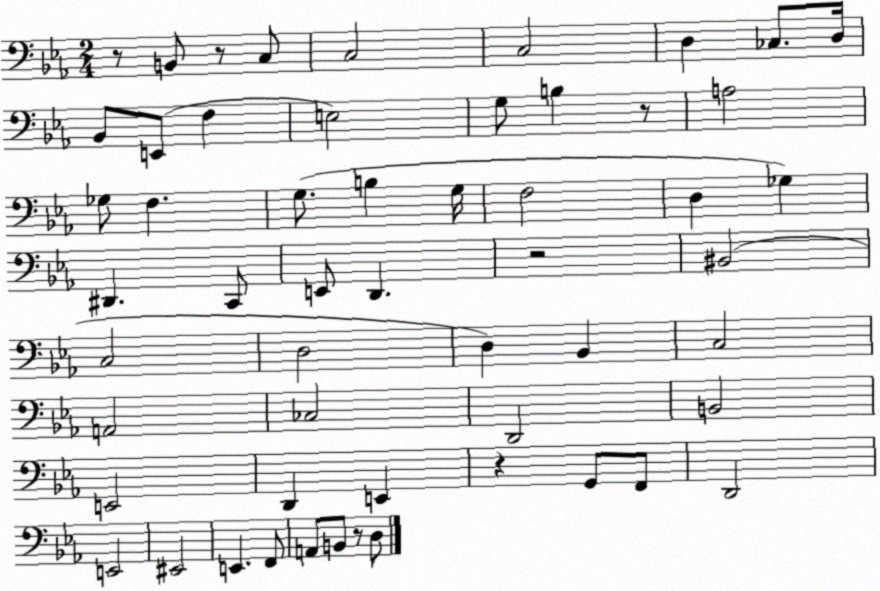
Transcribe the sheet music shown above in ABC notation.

X:1
T:
M:2/4
L:1/8
K:Eb clef=bass
z =B,, z C, | C,4 | C,4 | D,2 _C,3/2 D,/2 |
B,, (=E,, F,2 | =E,4) | G, =B,2 z | =A,4 |
_G, F,3 | (G,3/2 =B,2 G,/2 | F,4 | D,2 _G,2) |
^D,,3 C,, | =E,, D,,3 | z4 | (^B,,4 |
C,4 | D,4 | D,2) B,,2 | C,4 |
=A,,4 | _C,4 | D,,4 | =B,,4 |
=E,,4 | D,,2 =E,,2 | z2 G,, F,, | D,,4 |
=E,,4 | ^E,,4 | =E,,3 F,, | =A,, =B,, z D, |]